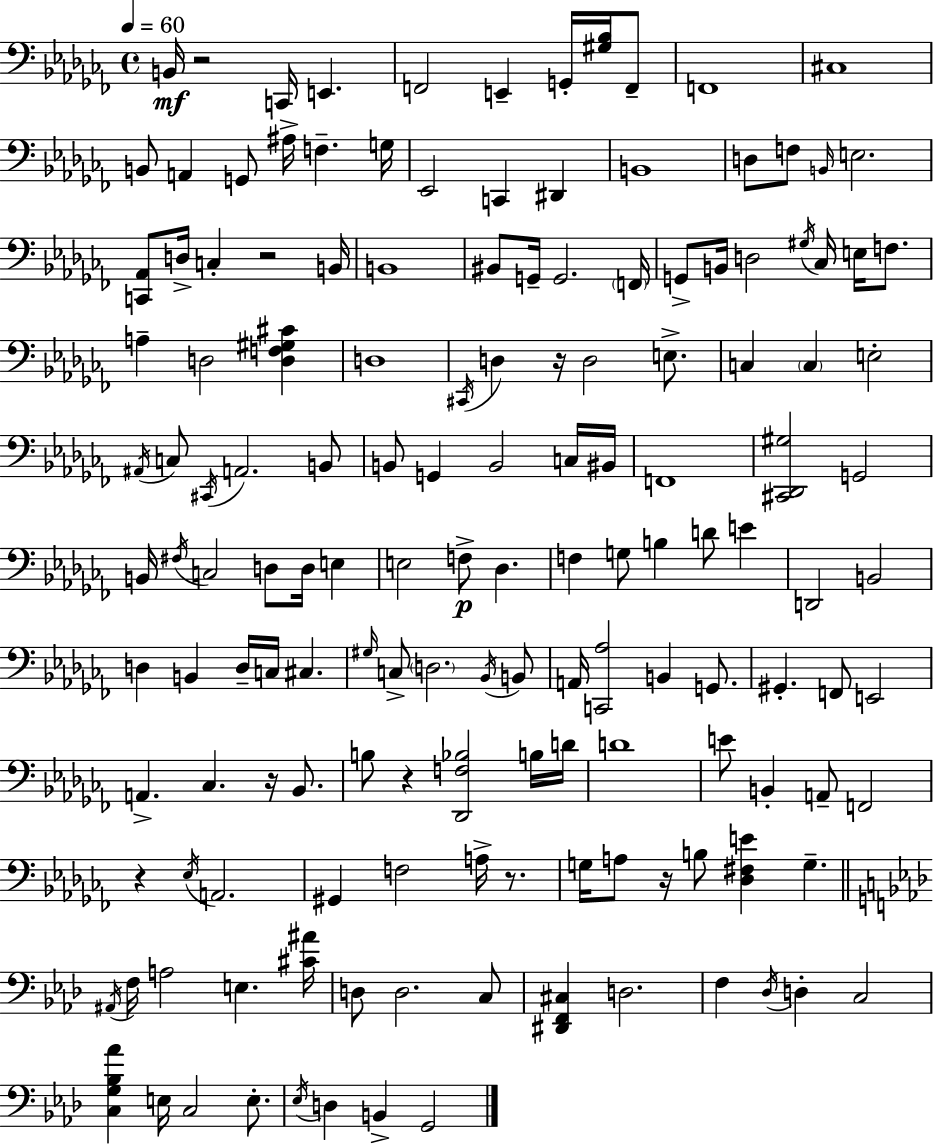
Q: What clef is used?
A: bass